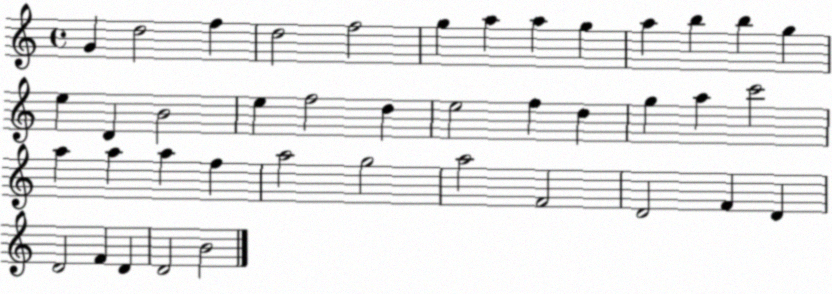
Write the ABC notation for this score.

X:1
T:
M:C
L:1/8
K:C
G2 d4 f2 | d4 f4 | g2 a2 a2 g2 | a2 b2 b2 g2 |
e2 D2 B4 | e2 f4 d2 | e4 f2 d2 | g2 a2 c'4 |
a2 a2 a2 f2 | a4 g4 | a4 F4 | D4 F2 D2 |
D4 F2 D2 | D4 B4 |]